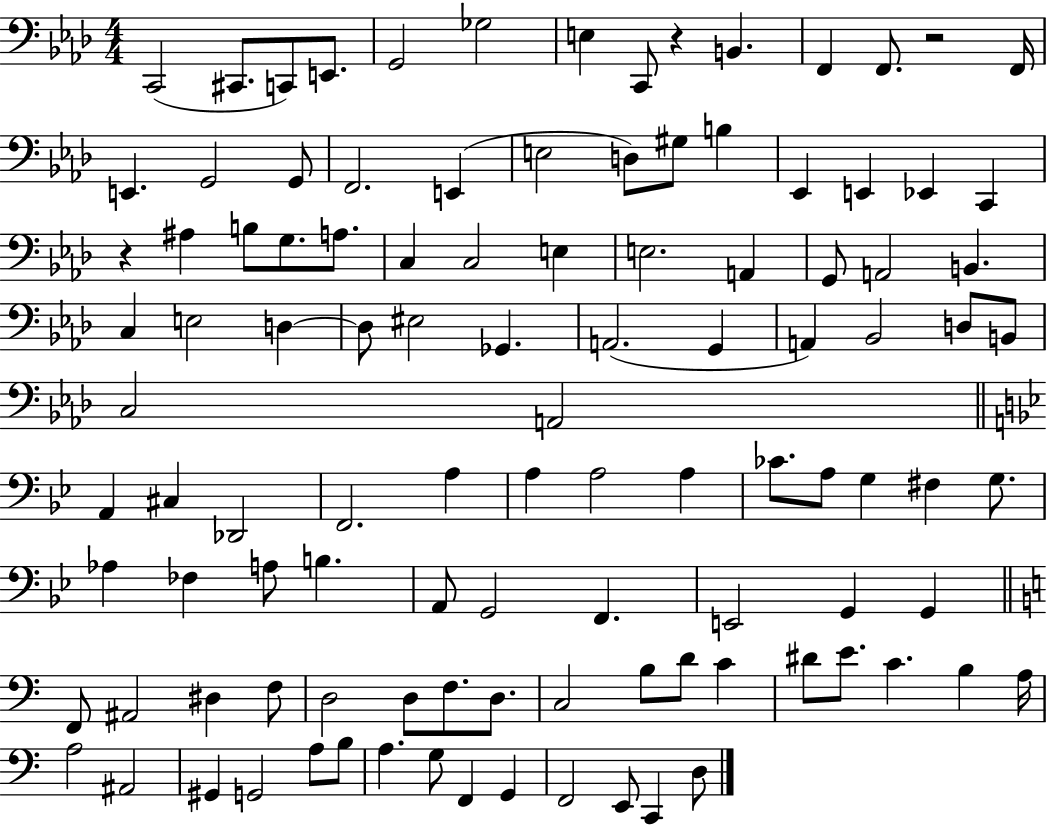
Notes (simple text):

C2/h C#2/e. C2/e E2/e. G2/h Gb3/h E3/q C2/e R/q B2/q. F2/q F2/e. R/h F2/s E2/q. G2/h G2/e F2/h. E2/q E3/h D3/e G#3/e B3/q Eb2/q E2/q Eb2/q C2/q R/q A#3/q B3/e G3/e. A3/e. C3/q C3/h E3/q E3/h. A2/q G2/e A2/h B2/q. C3/q E3/h D3/q D3/e E#3/h Gb2/q. A2/h. G2/q A2/q Bb2/h D3/e B2/e C3/h A2/h A2/q C#3/q Db2/h F2/h. A3/q A3/q A3/h A3/q Cb4/e. A3/e G3/q F#3/q G3/e. Ab3/q Fb3/q A3/e B3/q. A2/e G2/h F2/q. E2/h G2/q G2/q F2/e A#2/h D#3/q F3/e D3/h D3/e F3/e. D3/e. C3/h B3/e D4/e C4/q D#4/e E4/e. C4/q. B3/q A3/s A3/h A#2/h G#2/q G2/h A3/e B3/e A3/q. G3/e F2/q G2/q F2/h E2/e C2/q D3/e